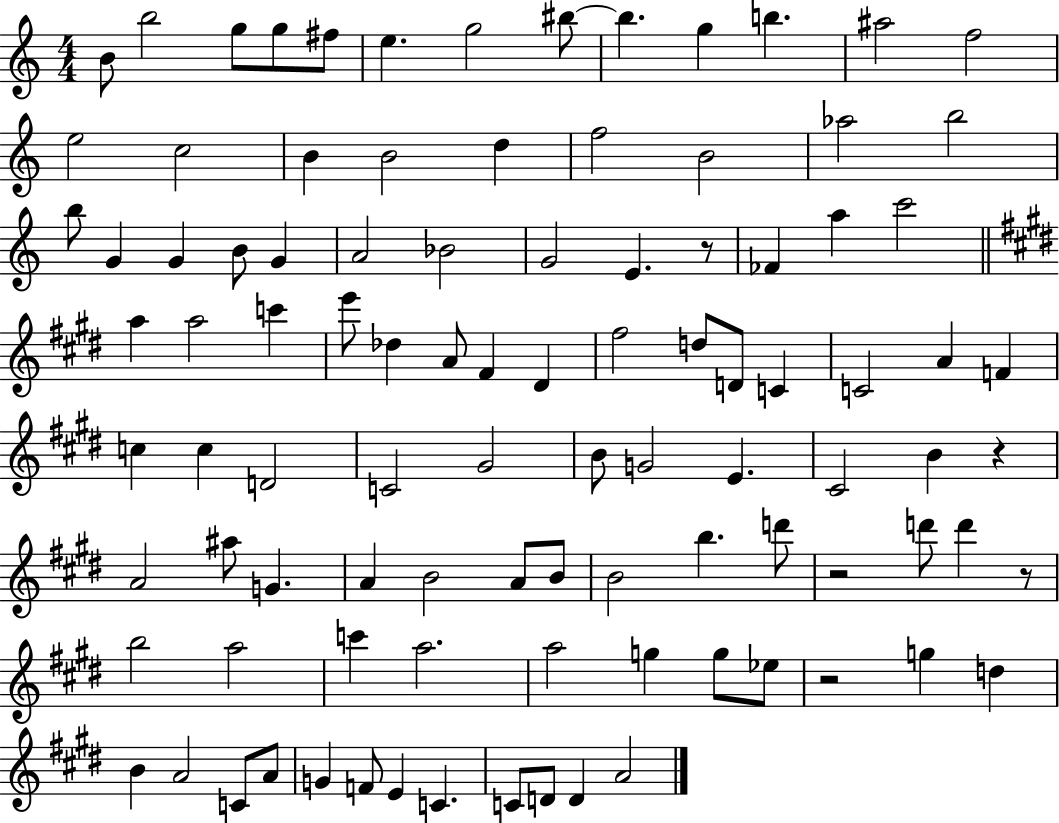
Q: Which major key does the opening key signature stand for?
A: C major